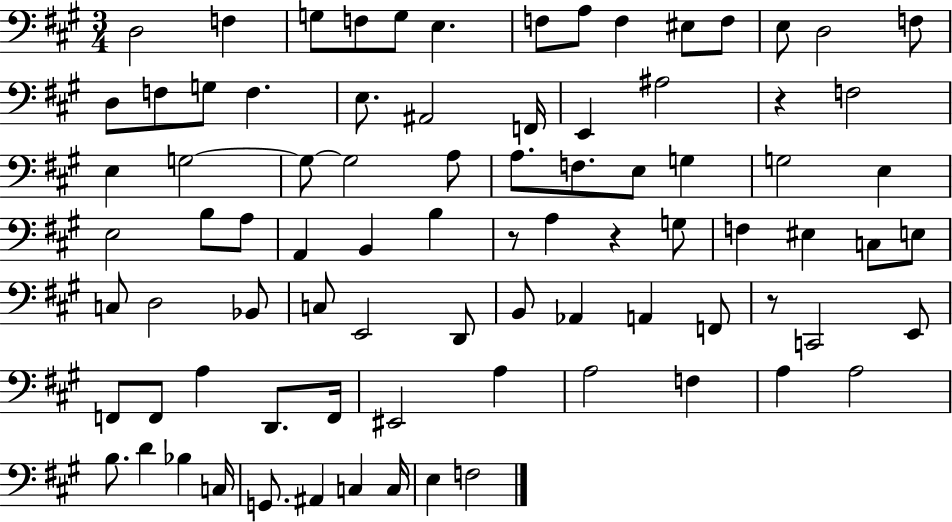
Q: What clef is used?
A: bass